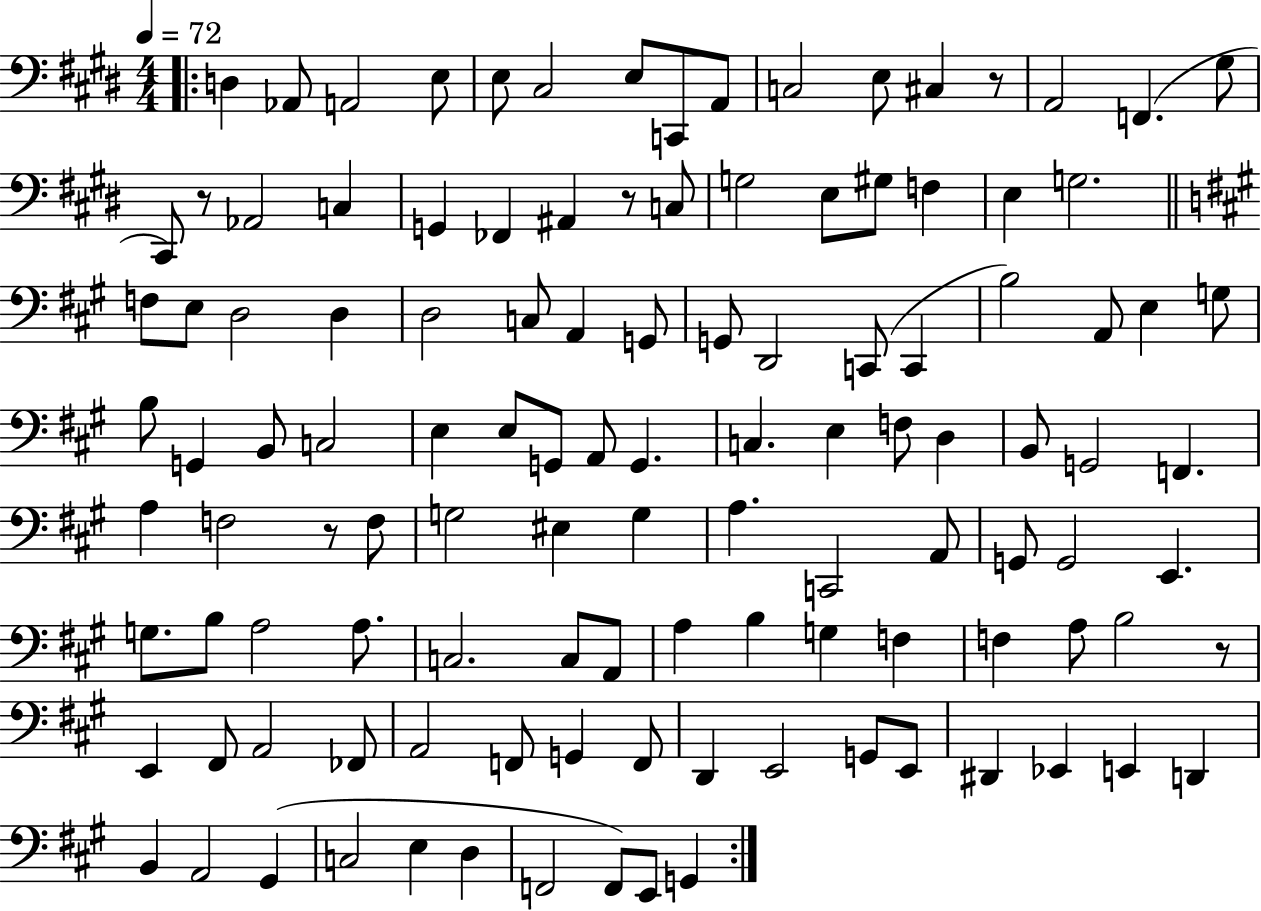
{
  \clef bass
  \numericTimeSignature
  \time 4/4
  \key e \major
  \tempo 4 = 72
  \repeat volta 2 { \bar ".|:" d4 aes,8 a,2 e8 | e8 cis2 e8 c,8 a,8 | c2 e8 cis4 r8 | a,2 f,4.( gis8 | \break cis,8) r8 aes,2 c4 | g,4 fes,4 ais,4 r8 c8 | g2 e8 gis8 f4 | e4 g2. | \break \bar "||" \break \key a \major f8 e8 d2 d4 | d2 c8 a,4 g,8 | g,8 d,2 c,8( c,4 | b2) a,8 e4 g8 | \break b8 g,4 b,8 c2 | e4 e8 g,8 a,8 g,4. | c4. e4 f8 d4 | b,8 g,2 f,4. | \break a4 f2 r8 f8 | g2 eis4 g4 | a4. c,2 a,8 | g,8 g,2 e,4. | \break g8. b8 a2 a8. | c2. c8 a,8 | a4 b4 g4 f4 | f4 a8 b2 r8 | \break e,4 fis,8 a,2 fes,8 | a,2 f,8 g,4 f,8 | d,4 e,2 g,8 e,8 | dis,4 ees,4 e,4 d,4 | \break b,4 a,2 gis,4( | c2 e4 d4 | f,2 f,8) e,8 g,4 | }
}